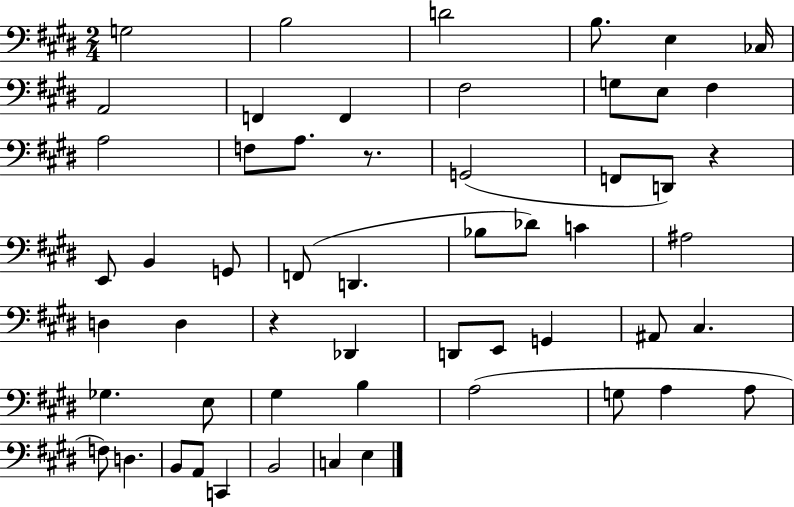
{
  \clef bass
  \numericTimeSignature
  \time 2/4
  \key e \major
  g2 | b2 | d'2 | b8. e4 ces16 | \break a,2 | f,4 f,4 | fis2 | g8 e8 fis4 | \break a2 | f8 a8. r8. | g,2( | f,8 d,8) r4 | \break e,8 b,4 g,8 | f,8( d,4. | bes8 des'8) c'4 | ais2 | \break d4 d4 | r4 des,4 | d,8 e,8 g,4 | ais,8 cis4. | \break ges4. e8 | gis4 b4 | a2( | g8 a4 a8 | \break f8) d4. | b,8 a,8 c,4 | b,2 | c4 e4 | \break \bar "|."
}